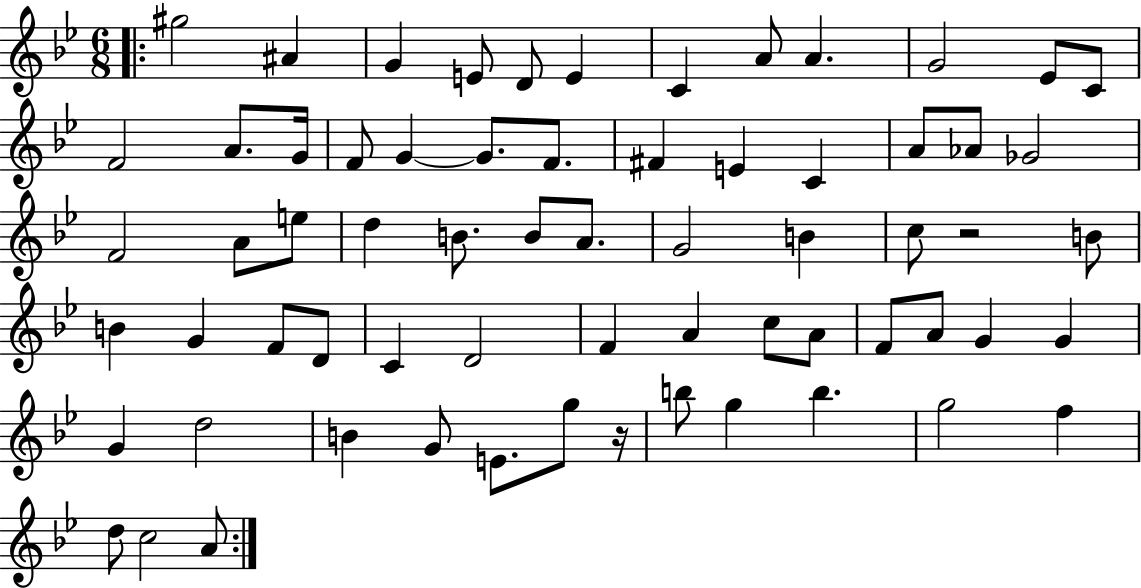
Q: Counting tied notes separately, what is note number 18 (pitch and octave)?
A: G4